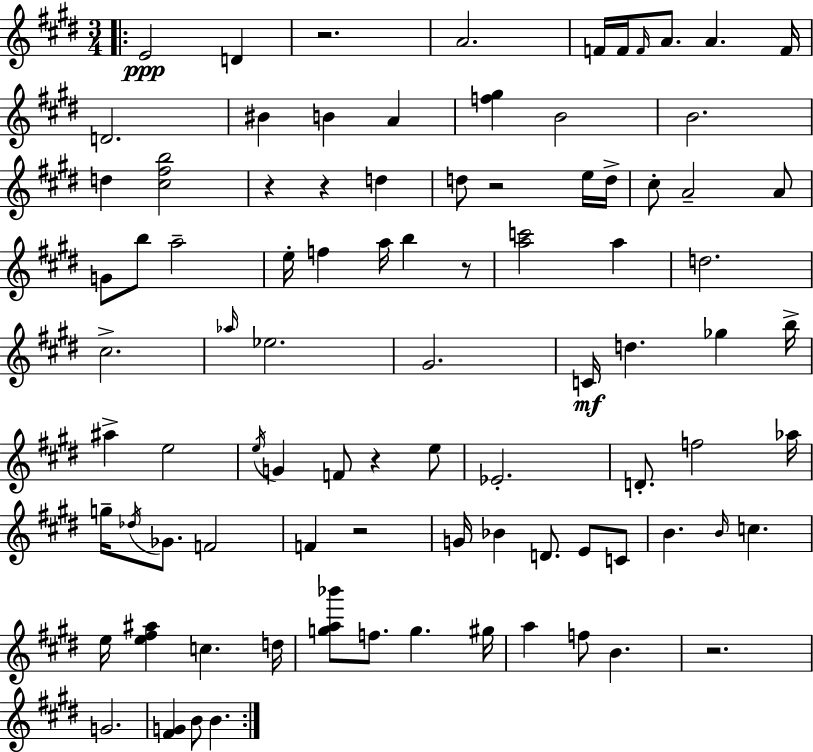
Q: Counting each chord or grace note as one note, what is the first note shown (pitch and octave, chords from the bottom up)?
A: E4